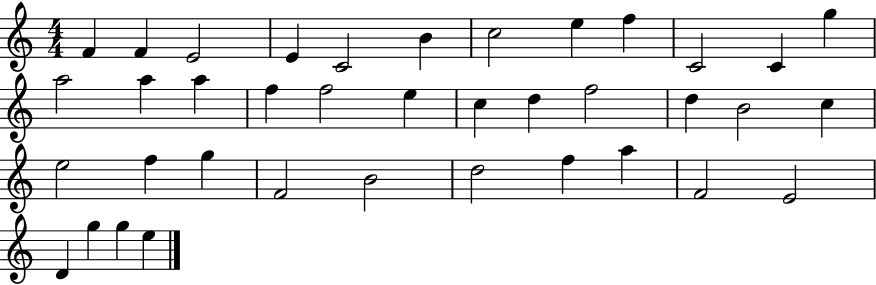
F4/q F4/q E4/h E4/q C4/h B4/q C5/h E5/q F5/q C4/h C4/q G5/q A5/h A5/q A5/q F5/q F5/h E5/q C5/q D5/q F5/h D5/q B4/h C5/q E5/h F5/q G5/q F4/h B4/h D5/h F5/q A5/q F4/h E4/h D4/q G5/q G5/q E5/q